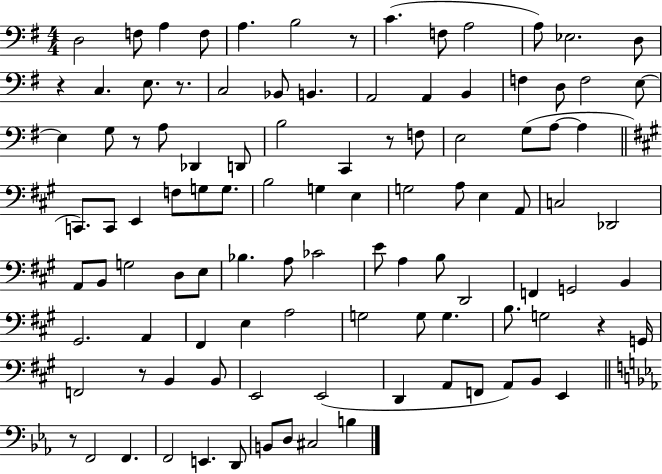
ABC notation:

X:1
T:
M:4/4
L:1/8
K:G clef=bass
D,4 =F, A,2 =F, | A,3 B,4 z | (C3 =F, A,4 | A,) _E,6 D, |
z2 C,3 E,3/2 z3/2 | C,4 _B,, =B,,3 | A,,4 A,,2 B,,2 | =F,2 D, =F,4 E,- |
E,2 G, z A, _D,,2 =D,, | B,4 C,,2 z =F, | E,4 (G, A,- A,2 ||
K:A clef=bass
=C,,3/2) =C,, E,,2 =F, =G, =G,3/2 | B,4 =G,2 E,2 | =G,4 A, E,2 A,, | =C,4 _D,,4 |
A,, B,, =G,4 D, E, | _B,3 A, _C4 | E A,2 B, D,,4 | =F,,2 =G,,4 B,,2 |
G,,6 A,,2 | F,,2 E,2 A,4 | =G,4 =G, =G,3 | B,3/2 =G,4 z2 =G,,/2 |
=F,,4 z B,,2 B,, | E,,4 (E,,4 | D,,2 A,, =F,, A,,) B,, E,,2 ||
K:Eb clef=bass
z F,,4 F,,3 | F,,4 =E,,3 D,, | =B,, D, ^C,4 =B,2 |]